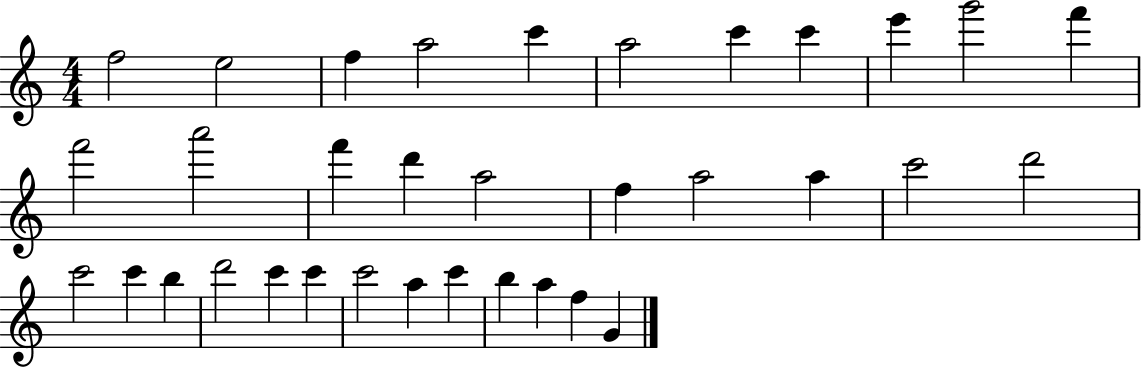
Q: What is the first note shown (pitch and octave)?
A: F5